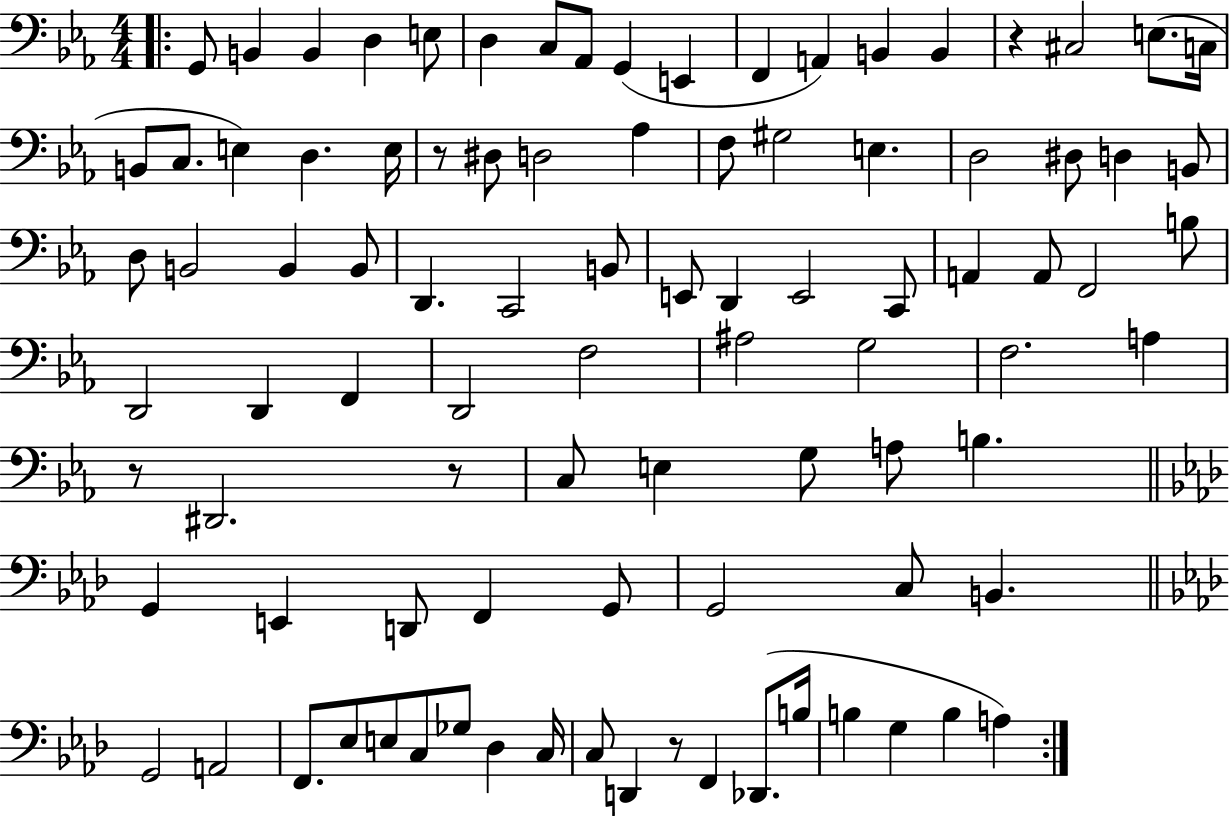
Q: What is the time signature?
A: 4/4